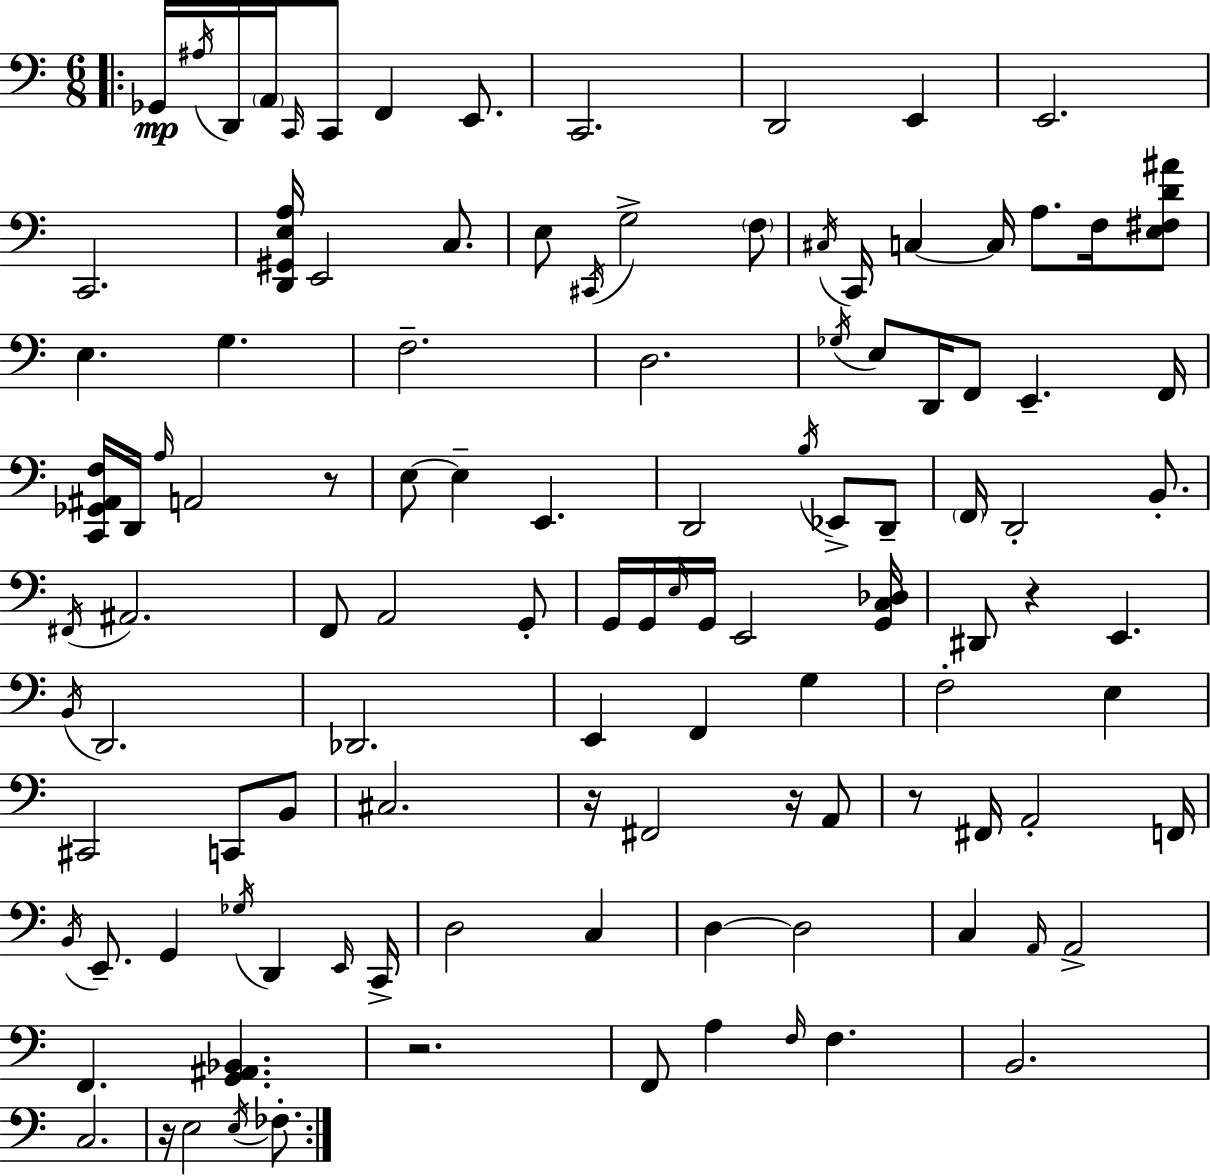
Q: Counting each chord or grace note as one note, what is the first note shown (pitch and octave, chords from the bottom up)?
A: Gb2